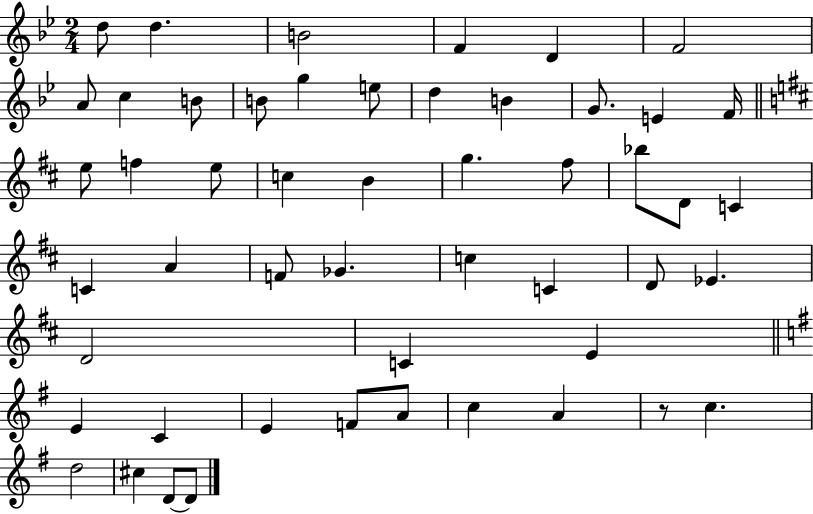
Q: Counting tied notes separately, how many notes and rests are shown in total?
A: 51